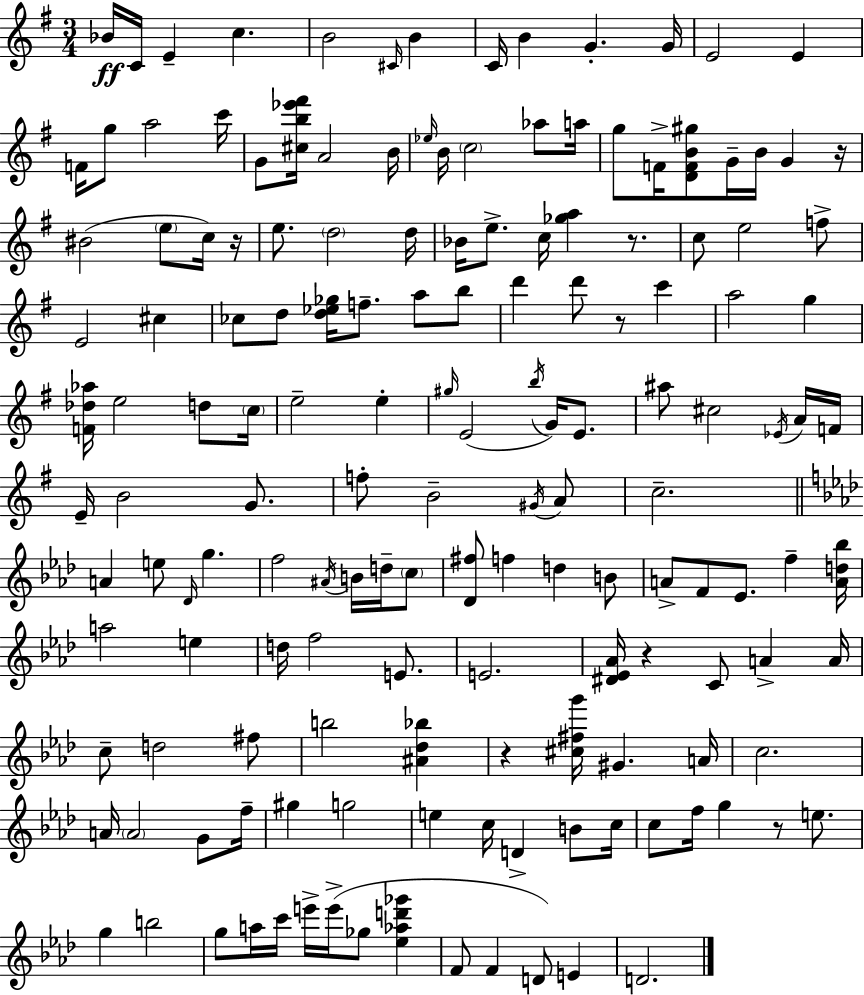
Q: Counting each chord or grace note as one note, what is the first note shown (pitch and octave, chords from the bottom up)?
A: Bb4